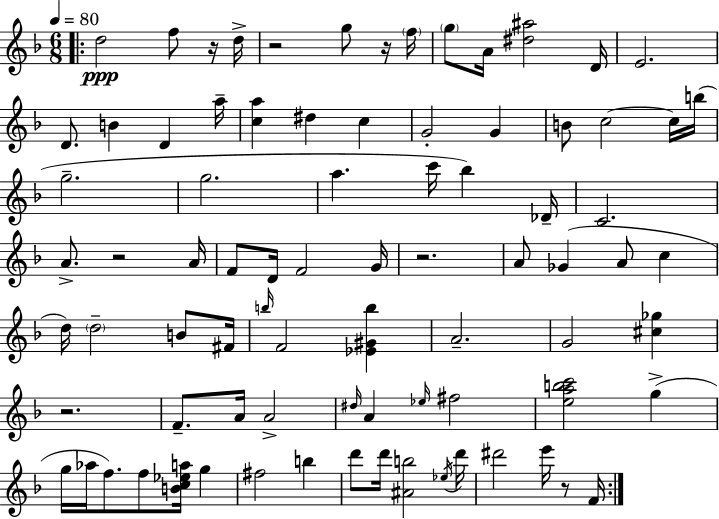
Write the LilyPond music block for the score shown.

{
  \clef treble
  \numericTimeSignature
  \time 6/8
  \key d \minor
  \tempo 4 = 80
  \repeat volta 2 { \bar ".|:" d''2\ppp f''8 r16 d''16-> | r2 g''8 r16 \parenthesize f''16 | \parenthesize g''8 a'16 <dis'' ais''>2 d'16 | e'2. | \break d'8. b'4 d'4 a''16-- | <c'' a''>4 dis''4 c''4 | g'2-. g'4 | b'8 c''2~ c''16 b''16( | \break g''2.-- | g''2. | a''4. c'''16 bes''4) des'16-- | c'2. | \break a'8.-> r2 a'16 | f'8 d'16 f'2 g'16 | r2. | a'8 ges'4( a'8 c''4 | \break d''16) \parenthesize d''2-- b'8 fis'16 | \grace { b''16 } f'2 <ees' gis' b''>4 | a'2.-- | g'2 <cis'' ges''>4 | \break r2. | f'8.-- a'16 a'2-> | \grace { dis''16 } a'4 \grace { ees''16 } fis''2 | <e'' a'' b'' c'''>2 g''4->( | \break g''16 aes''16 f''8.) f''8 <b' c'' ees'' a''>16 g''4 | fis''2 b''4 | d'''8 d'''16 <ais' b''>2 \acciaccatura { ees''16 } d'''16 | dis'''2 e'''16 r8 f'16 | \break }
}